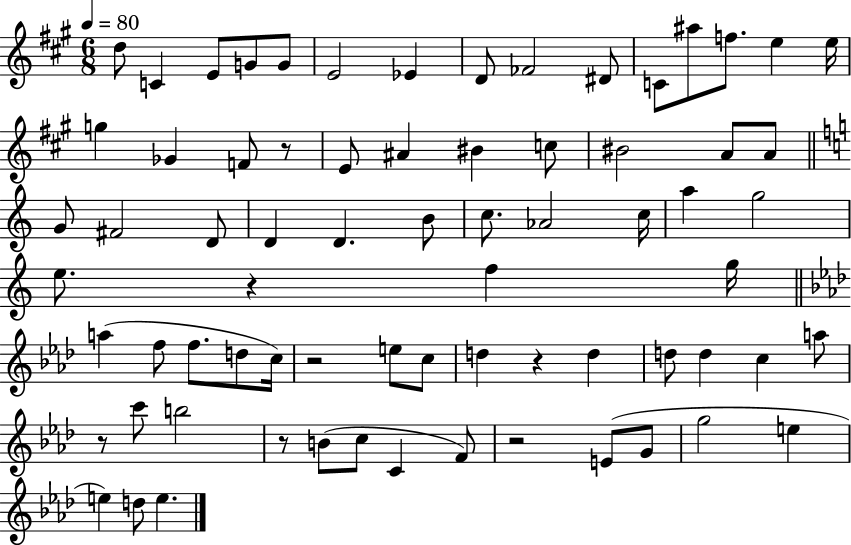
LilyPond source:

{
  \clef treble
  \numericTimeSignature
  \time 6/8
  \key a \major
  \tempo 4 = 80
  d''8 c'4 e'8 g'8 g'8 | e'2 ees'4 | d'8 fes'2 dis'8 | c'8 ais''8 f''8. e''4 e''16 | \break g''4 ges'4 f'8 r8 | e'8 ais'4 bis'4 c''8 | bis'2 a'8 a'8 | \bar "||" \break \key c \major g'8 fis'2 d'8 | d'4 d'4. b'8 | c''8. aes'2 c''16 | a''4 g''2 | \break e''8. r4 f''4 g''16 | \bar "||" \break \key aes \major a''4( f''8 f''8. d''8 c''16) | r2 e''8 c''8 | d''4 r4 d''4 | d''8 d''4 c''4 a''8 | \break r8 c'''8 b''2 | r8 b'8( c''8 c'4 f'8) | r2 e'8( g'8 | g''2 e''4 | \break e''4) d''8 e''4. | \bar "|."
}